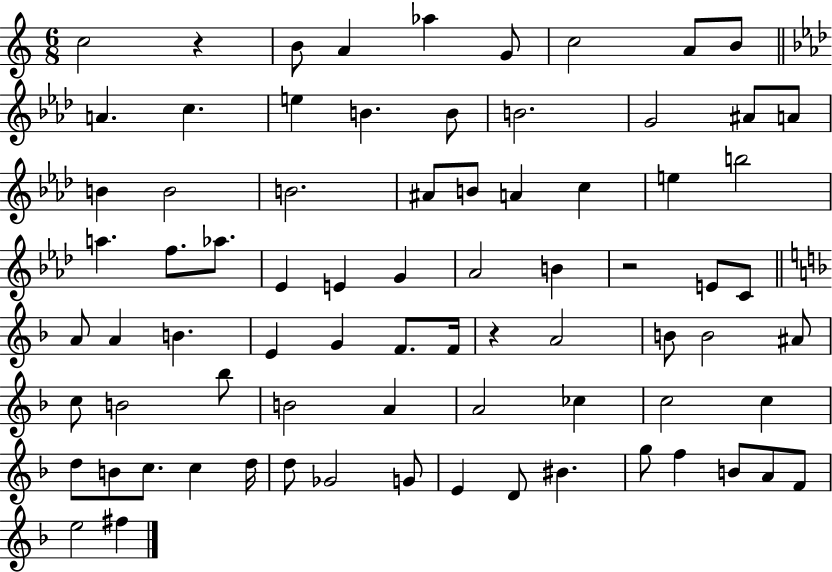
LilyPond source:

{
  \clef treble
  \numericTimeSignature
  \time 6/8
  \key c \major
  c''2 r4 | b'8 a'4 aes''4 g'8 | c''2 a'8 b'8 | \bar "||" \break \key f \minor a'4. c''4. | e''4 b'4. b'8 | b'2. | g'2 ais'8 a'8 | \break b'4 b'2 | b'2. | ais'8 b'8 a'4 c''4 | e''4 b''2 | \break a''4. f''8. aes''8. | ees'4 e'4 g'4 | aes'2 b'4 | r2 e'8 c'8 | \break \bar "||" \break \key f \major a'8 a'4 b'4. | e'4 g'4 f'8. f'16 | r4 a'2 | b'8 b'2 ais'8 | \break c''8 b'2 bes''8 | b'2 a'4 | a'2 ces''4 | c''2 c''4 | \break d''8 b'8 c''8. c''4 d''16 | d''8 ges'2 g'8 | e'4 d'8 bis'4. | g''8 f''4 b'8 a'8 f'8 | \break e''2 fis''4 | \bar "|."
}